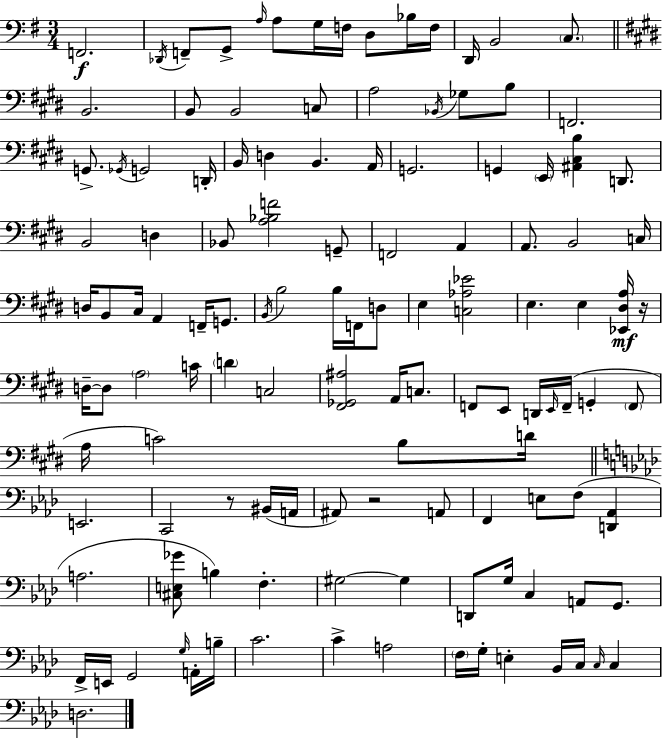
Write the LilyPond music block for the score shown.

{
  \clef bass
  \numericTimeSignature
  \time 3/4
  \key e \minor
  f,2.\f | \acciaccatura { des,16 } f,8-- g,8-> \grace { a16 } a8 g16 f16 d8 bes16 f16 | d,16 b,2 \parenthesize c8. | \bar "||" \break \key e \major b,2. | b,8 b,2 c8 | a2 \acciaccatura { bes,16 } ges8 b8 | f,2. | \break g,8.-> \acciaccatura { ges,16 } g,2 d,16-. | b,16 d4 b,4. a,16 | g,2. | g,4 \parenthesize e,16 <ais, cis b>4 d,8. | \break b,2 d4 | bes,8 <a bes f'>2 g,8-- | f,2 a,4 | a,8. b,2 c16 | \break d16 b,8 cis16 a,4 f,16-- g,8. | \acciaccatura { b,16 } b2 b16 f,16 d8 | e4 <c aes ees'>2 | e4. e4 <ees, dis a>16\mf r16 | \break d16--~ d8 \parenthesize a2 c'16 | \parenthesize d'4 c2 | <fis, ges, ais>2 a,16 c8. | f,8 e,8 d,16 \grace { e,16 }( f,16-- g,4-. \parenthesize f,8 | \break a16 c'2) b8 d'16 | \bar "||" \break \key aes \major e,2. | c,2 r8 bis,16( a,16 | ais,8) r2 a,8 | f,4 e8 f8( <d, aes,>4 | \break a2. | <cis e ges'>8 b4) f4.-. | gis2~ gis4 | d,8 g16 c4 a,8 g,8. | \break f,16-> e,16 g,2 \grace { g16 } a,16-. b16-- | c'2. | c'4-> a2 | \parenthesize f16 g16-. e4-. bes,16 c16 \grace { c16 } c4 | \break d2. | \bar "|."
}